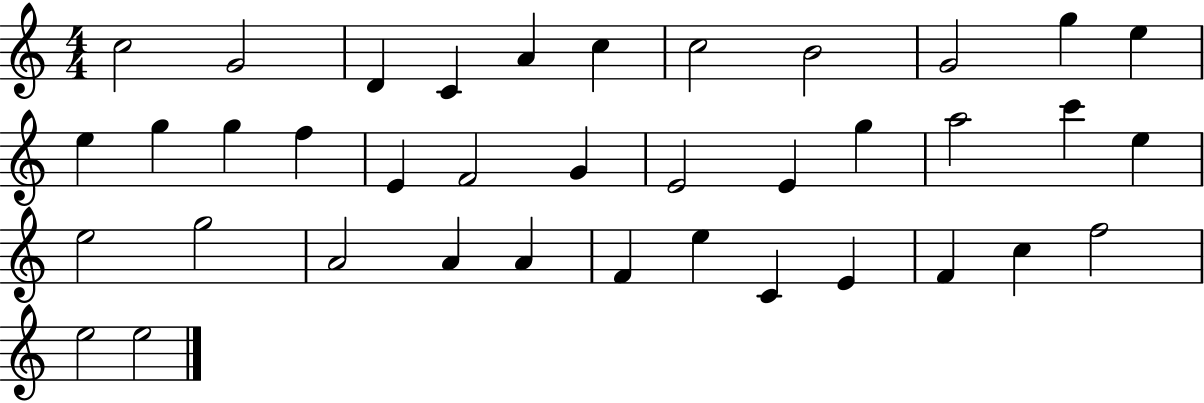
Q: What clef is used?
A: treble